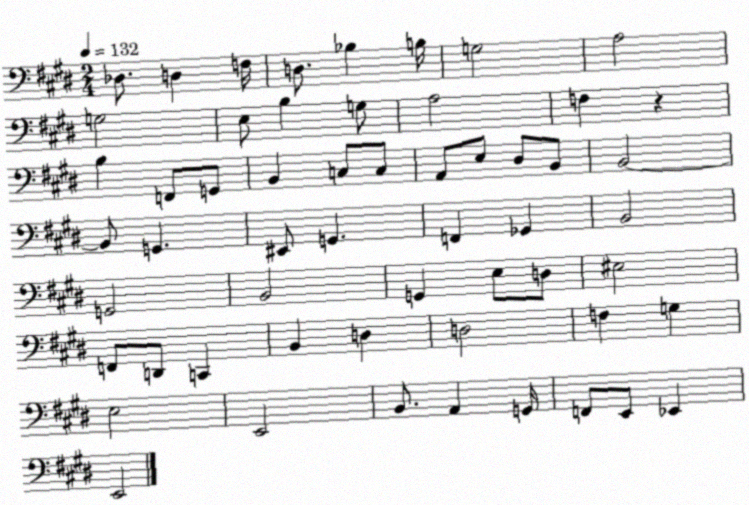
X:1
T:
M:2/4
L:1/8
Q:1/4=132
K:E clef=bass
_D,3/2 =D,2 =F,/2 | =D,3/2 _B,2 =B,/2 | =G,4 | A,4 |
=G,4 | E, B,2 =G, | A,4 | =F,2 z2 |
B,2 =F,, =G,, | B,,2 =C, =C, | A,, E, D, B,, | B,,4- |
B,, =G,,3 | ^E,, =G,,3 | =F,,2 _G,,2 | B,,4 |
=G,,4 | B,,4 | =G,,2 E, =D, | ^E,4 |
=F,, =D,, =C,,2 | B,,2 =D,2 | =D,4 | =F,2 =G,2 |
E,4 | E,,4 | B,,3/2 A,,2 =G,,/2 | =F,, E,, _E,,2 |
E,,4 |]